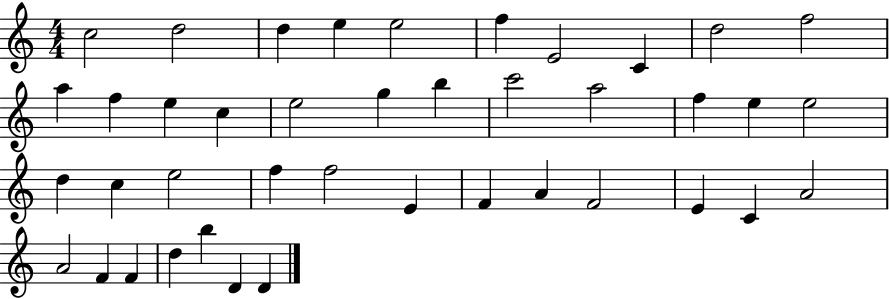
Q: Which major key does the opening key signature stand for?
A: C major